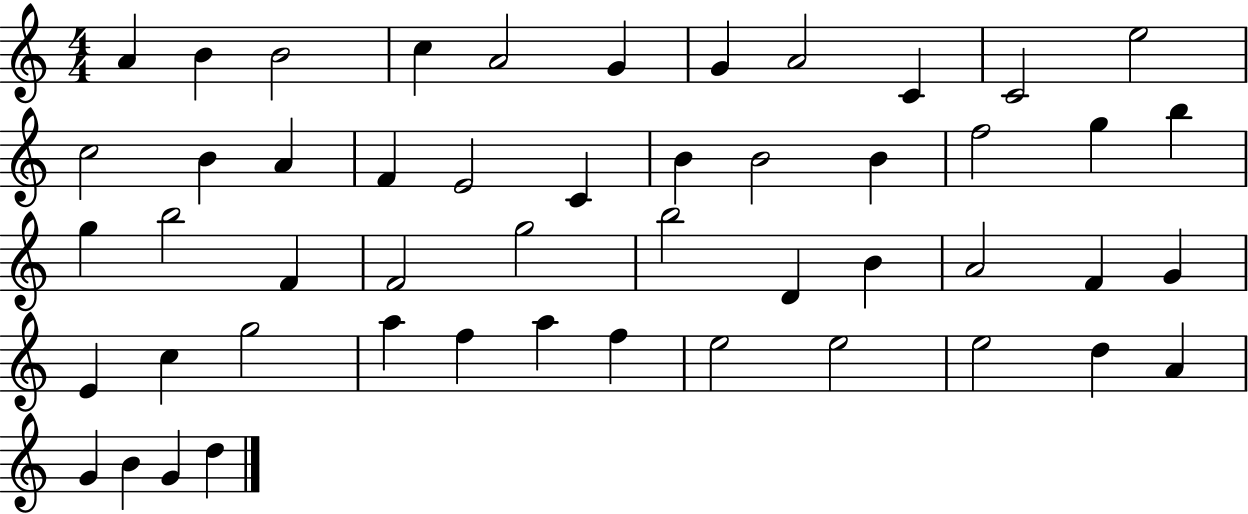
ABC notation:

X:1
T:
M:4/4
L:1/8
K:C
A2 B2 B4 | c2 A4 G2 | G2 A4 C2 | C4 e4 |
c4 B2 A2 | F2 E4 C2 | B2 B4 B2 | f4 g2 b2 |
g2 b4 F2 | F4 g4 | b4 D2 B2 | A4 F2 G2 |
E2 c2 g4 | a2 f2 a2 f2 | e4 e4 | e4 d2 A2 |
G2 B2 G2 d2 |]